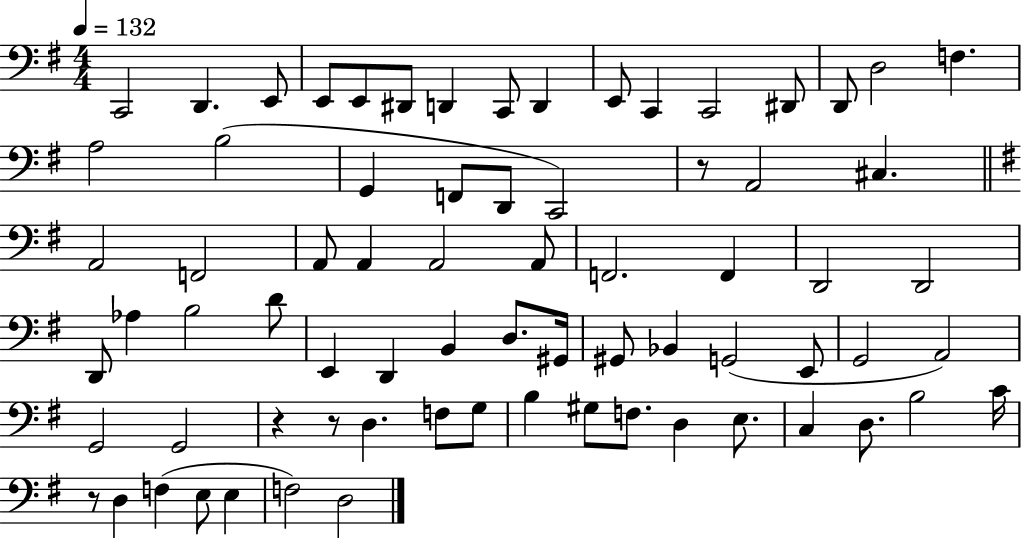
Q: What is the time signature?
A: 4/4